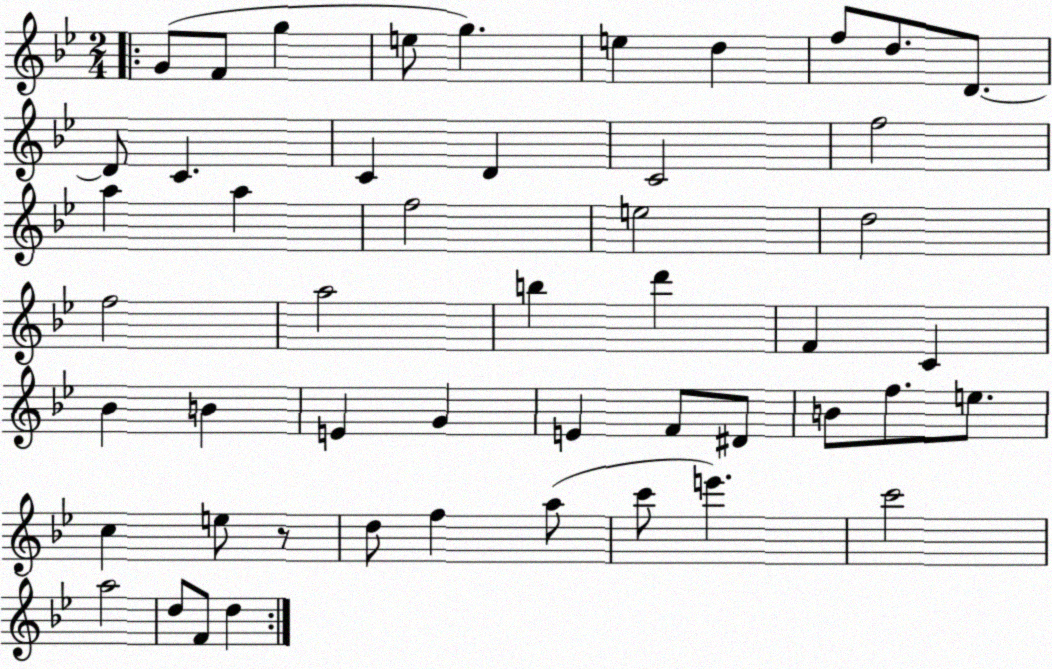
X:1
T:
M:2/4
L:1/8
K:Bb
|: (G F g2 | =e g3) | =e2 d2 | f d3/2 D3/2- |
D C3 | C2 D2 | C4 | f4 |
a2 a2 | f4 | =e4 | d4 |
f4 | a4 | =b2 d'2 | F2 C2 |
B2 =B2 | =E2 G2 | =E2 F ^D | =B f3/2 =e3/2 |
c2 =e z | d f2 (a | c' =e'3) | c'4 |
a4 | d F d2 :|